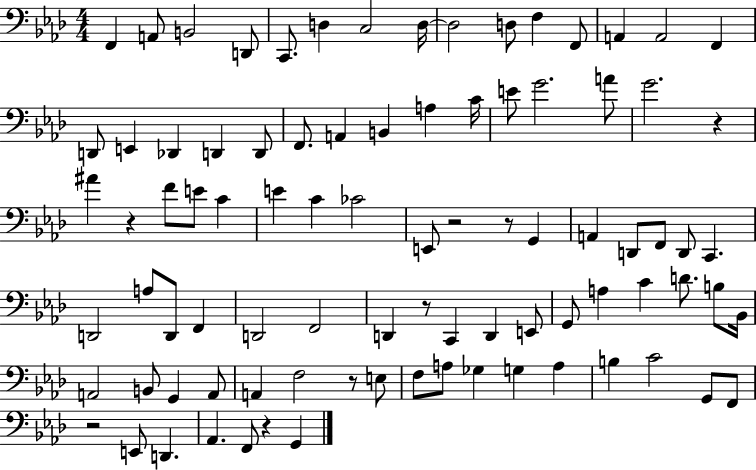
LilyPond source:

{
  \clef bass
  \numericTimeSignature
  \time 4/4
  \key aes \major
  f,4 a,8 b,2 d,8 | c,8. d4 c2 d16~ | d2 d8 f4 f,8 | a,4 a,2 f,4 | \break d,8 e,4 des,4 d,4 d,8 | f,8. a,4 b,4 a4 c'16 | e'8 g'2. a'8 | g'2. r4 | \break ais'4 r4 f'8 e'8 c'4 | e'4 c'4 ces'2 | e,8 r2 r8 g,4 | a,4 d,8 f,8 d,8 c,4. | \break d,2 a8 d,8 f,4 | d,2 f,2 | d,4 r8 c,4 d,4 e,8 | g,8 a4 c'4 d'8. b8 bes,16 | \break a,2 b,8 g,4 a,8 | a,4 f2 r8 e8 | f8 a8 ges4 g4 a4 | b4 c'2 g,8 f,8 | \break r2 e,8 d,4. | aes,4. f,8 r4 g,4 | \bar "|."
}